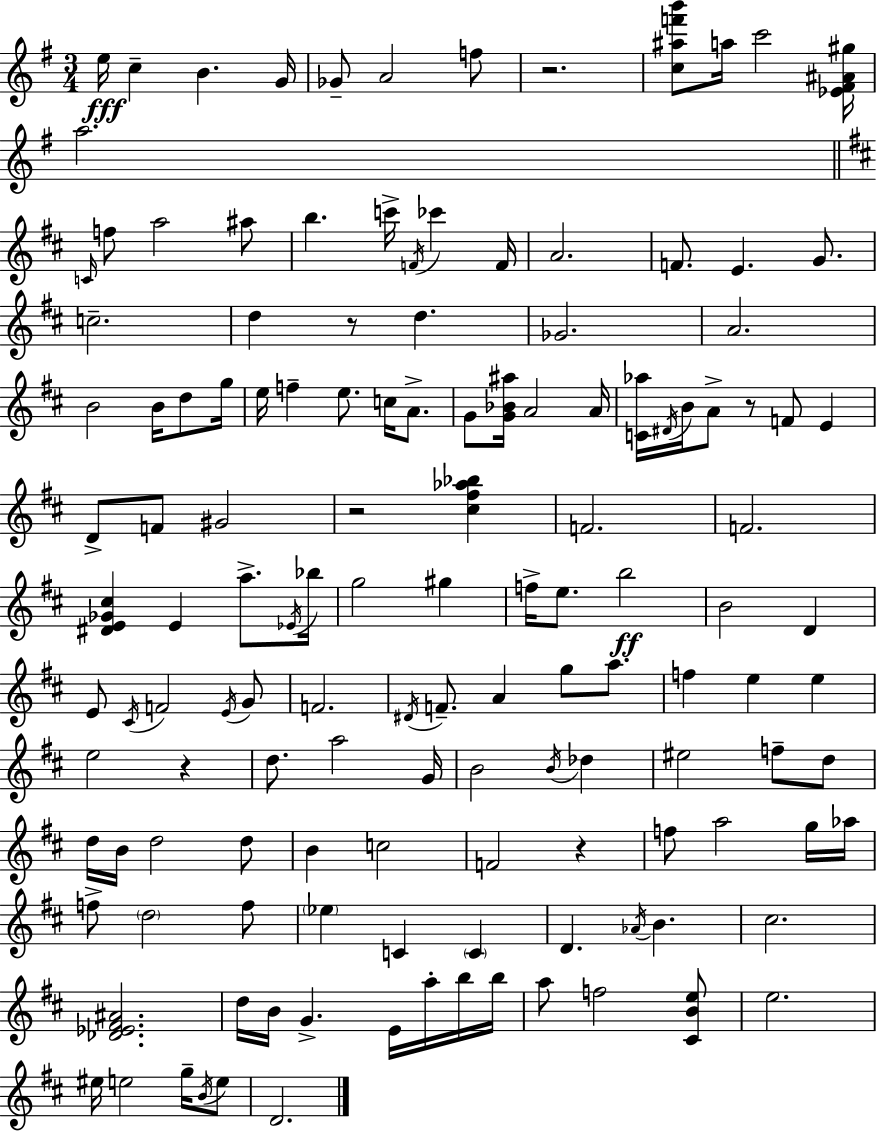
E5/s C5/q B4/q. G4/s Gb4/e A4/h F5/e R/h. [C5,A#5,F6,B6]/e A5/s C6/h [Eb4,F#4,A#4,G#5]/s A5/h. {C4/s} F5/e A5/h A#5/e B5/q. C6/s {F4/s} Cb6/q F4/s A4/h. F4/e. E4/q. G4/e. C5/h. D5/q R/e D5/q. Gb4/h. A4/h. B4/h B4/s D5/e G5/s E5/s F5/q E5/e. C5/s A4/e. G4/e [G4,Bb4,A#5]/s A4/h A4/s [C4,Ab5]/s {D#4/s} B4/s A4/e R/e F4/e E4/q D4/e F4/e G#4/h R/h [C#5,F#5,Ab5,Bb5]/q F4/h. F4/h. [D#4,E4,Gb4,C#5]/q E4/q A5/e. {Eb4/s} Bb5/s G5/h G#5/q F5/s E5/e. B5/h B4/h D4/q E4/e {C#4/s} F4/h {E4/s} G4/e F4/h. {D#4/s} F4/e. A4/q G5/e A5/e. F5/q E5/q E5/q E5/h R/q D5/e. A5/h G4/s B4/h {B4/s} Db5/q E#5/h F5/e D5/e D5/s B4/s D5/h D5/e B4/q C5/h F4/h R/q F5/e A5/h G5/s Ab5/s F5/e D5/h F5/e Eb5/q C4/q C4/q D4/q. {Ab4/s} B4/q. C#5/h. [Db4,Eb4,F#4,A#4]/h. D5/s B4/s G4/q. E4/s A5/s B5/s B5/s A5/e F5/h [C#4,B4,E5]/e E5/h. E#5/s E5/h G5/s {B4/s} E5/e D4/h.